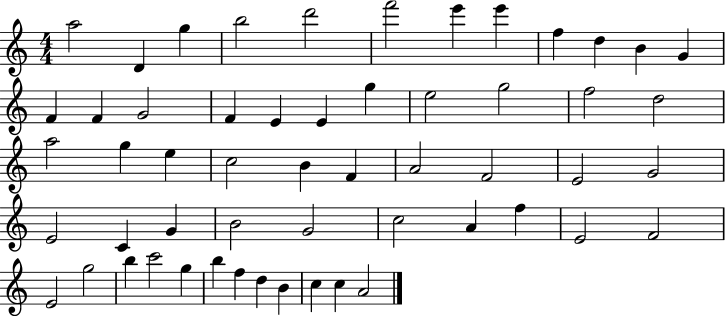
X:1
T:
M:4/4
L:1/8
K:C
a4 D2 g2 | b4 d'4 | f'4 e'2 e'2 | f2 d2 B2 G2 |
F2 F2 G4 | F2 E2 E2 g2 | e4 g4 | f4 d4 |
a4 g2 e2 | c4 B2 F2 | A4 F4 | E4 G4 |
E4 C2 G2 | B4 G4 | c4 A2 f2 | E4 F4 |
E4 g4 | b2 c'4 g2 | b2 f2 d2 B2 | c2 c2 A4 |]